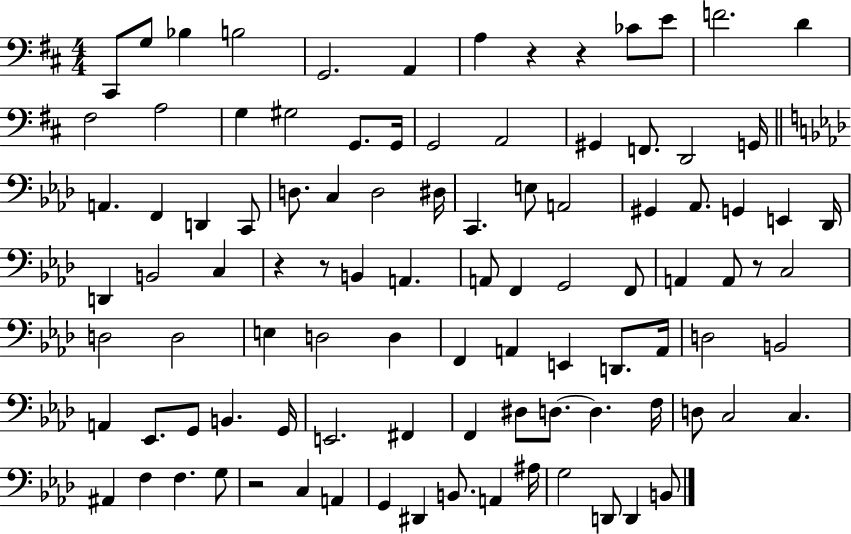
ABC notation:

X:1
T:
M:4/4
L:1/8
K:D clef=bass
C,, G, _B,2 =B,4 | G,,6 A,,2 | A,2 z2 z2 _C E | =F6 D2 |
F,4 A,4 | G,2 ^G,4 =G,,3/2 =G,,/2 | G,,4 A,,4 | ^G,,2 =F,,3/2 D,,4 =G,,/2 ||
K:Ab clef=bass
=A,,3 F,,2 =D,,2 C,, | =D,3/2 C,2 =D,4 ^D,/2 | C,,3 =E, =A,,4 | ^G,,2 A,,3/2 =G,,2 =E,,2 D,,/2 |
=D,,2 =B,,4 C,2 | z2 z =B,,2 =A,,3 | =A,, F,,2 G,,4 F,, | =A,,2 =A,, z C,4 |
=D,4 =D,4 | =E,2 =D,4 =D,2 | F,,2 =A,,2 =E,,2 =D,,3/2 =A,,/2 | =D,4 =B,,4 |
=A,,2 E,,3/2 G,, =B,,3 G,,/2 | =E,,6 ^F,,2 | F,,2 ^D, =D,3/2- =D,3 F,/2 | =D, C,4 C,3 |
^A,,2 F,2 F,3 G, | z4 C,2 =A,,2 | G,,2 ^D,,2 =B,,3/2 =A,,2 ^A,/2 | G,4 =D,, =D,,2 =B,, |]